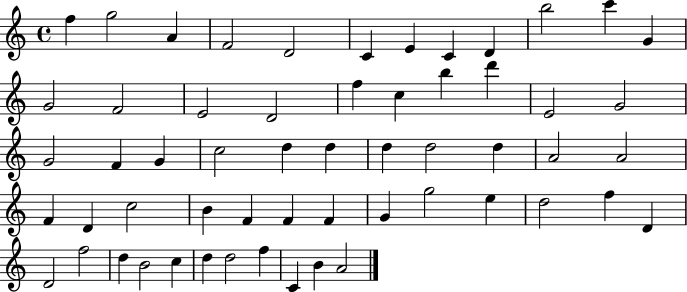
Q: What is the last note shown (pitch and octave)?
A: A4